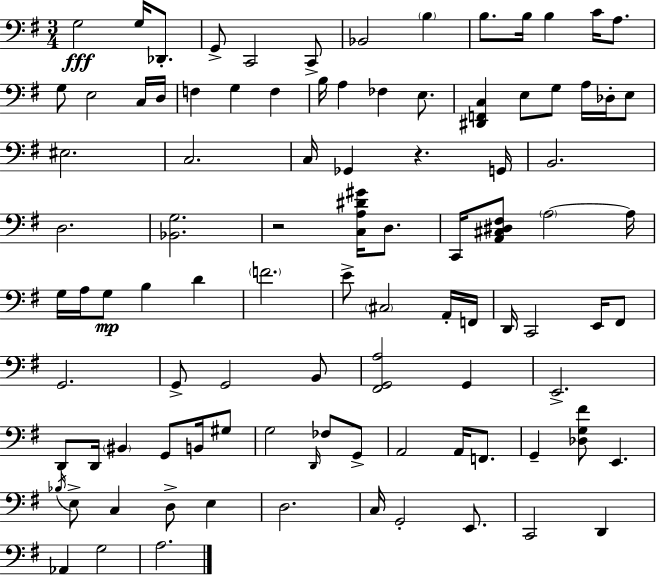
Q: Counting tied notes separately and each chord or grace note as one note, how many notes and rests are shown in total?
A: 97